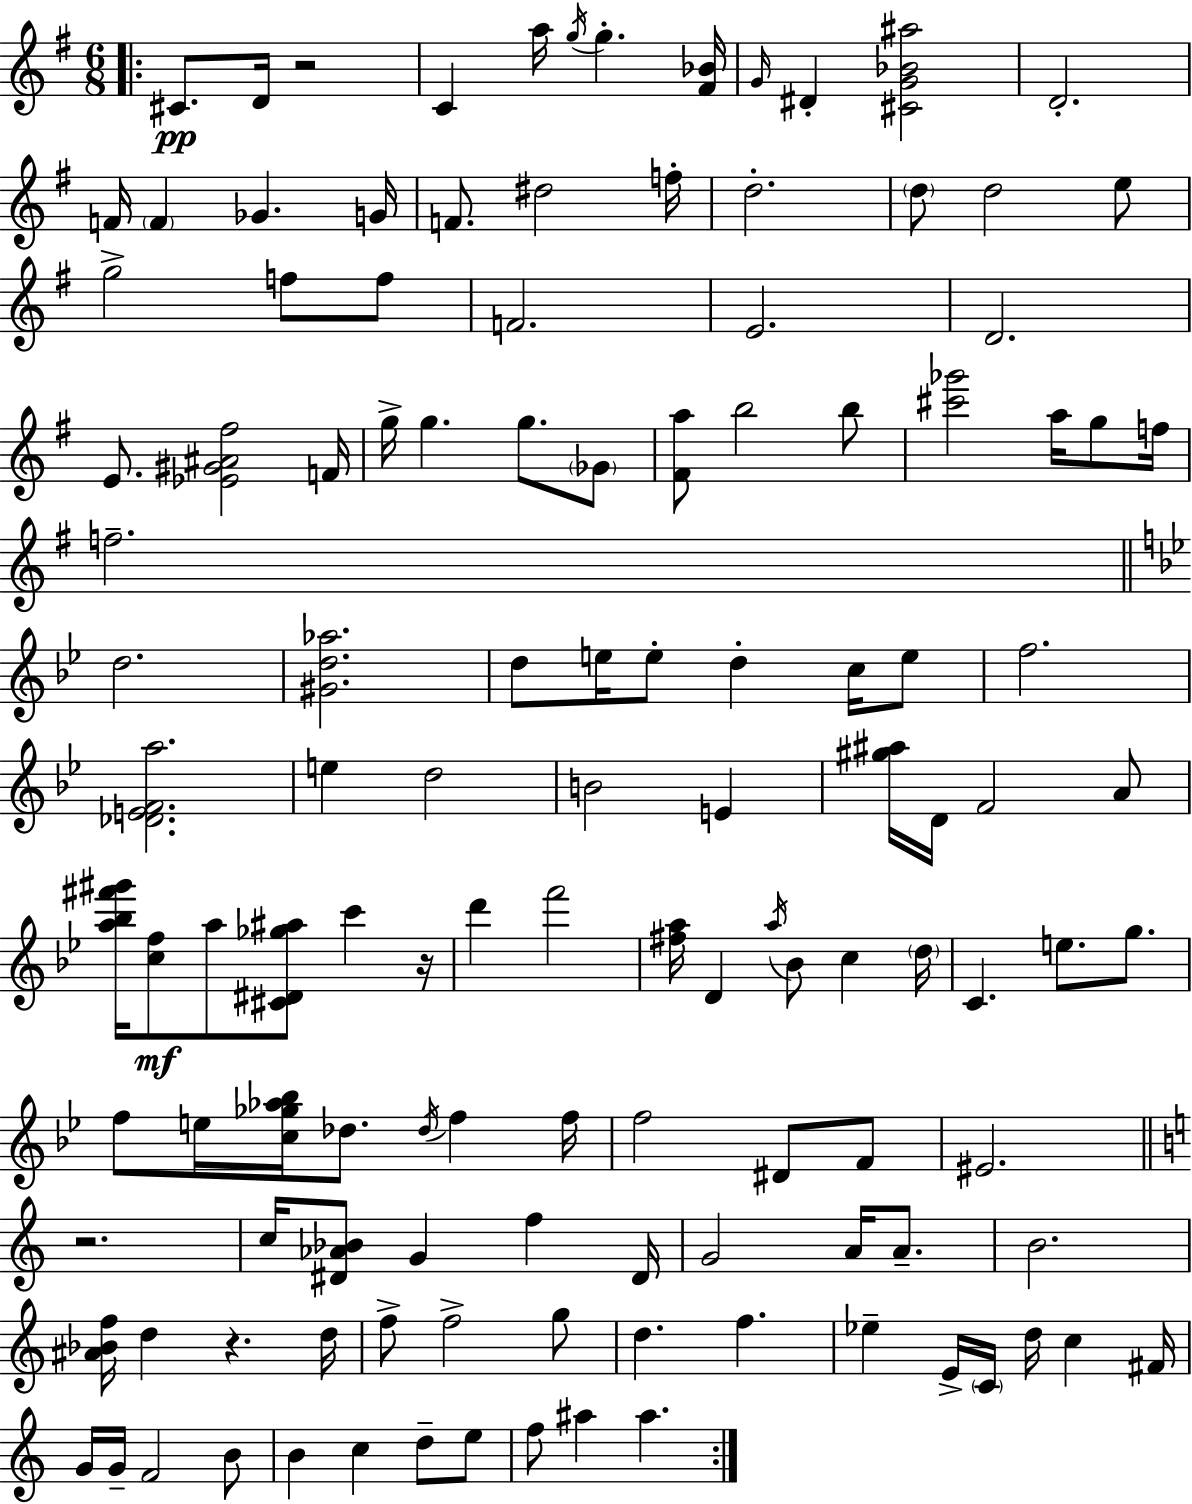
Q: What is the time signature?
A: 6/8